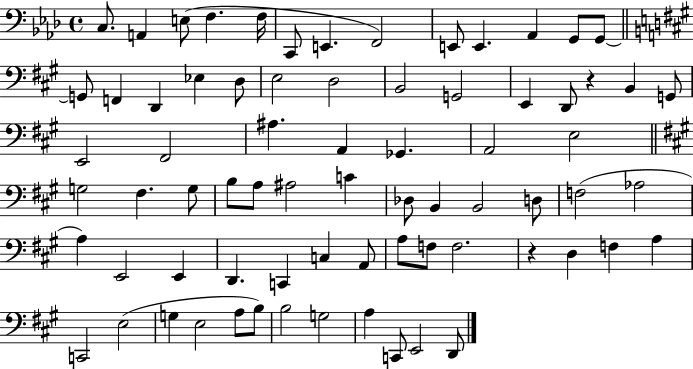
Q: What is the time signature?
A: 4/4